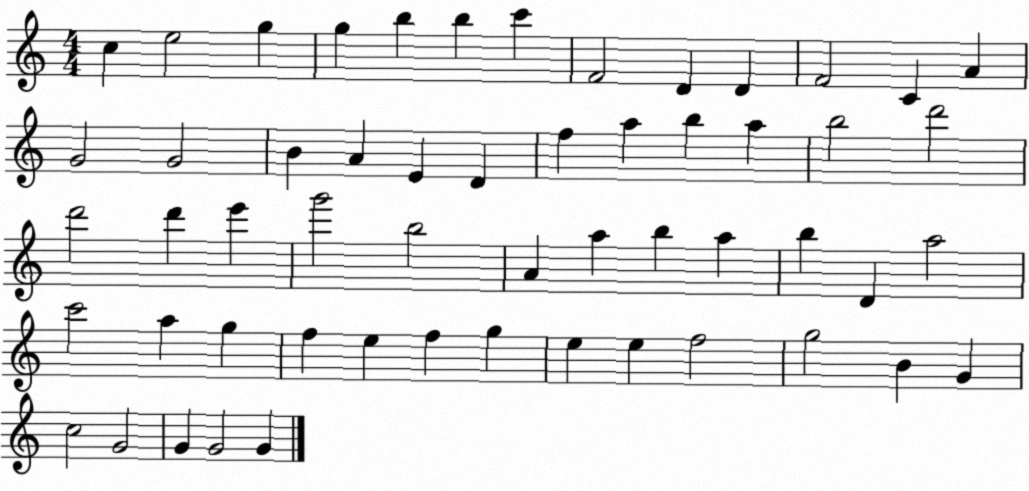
X:1
T:
M:4/4
L:1/8
K:C
c2 e4 g2 | g2 b2 b2 c'2 | F4 D2 D2 | F4 C2 A2 |
G4 G4 | B2 A2 E2 D2 | f2 a2 b2 a2 | b4 d'4 |
d'4 d'2 e'2 | g'4 b4 | A2 a2 b2 a2 | b2 D2 a4 |
c'4 a2 g2 | f2 e2 f2 g2 | e2 e2 f4 | g4 B2 G2 |
c4 G4 | G2 G4 G2 |]